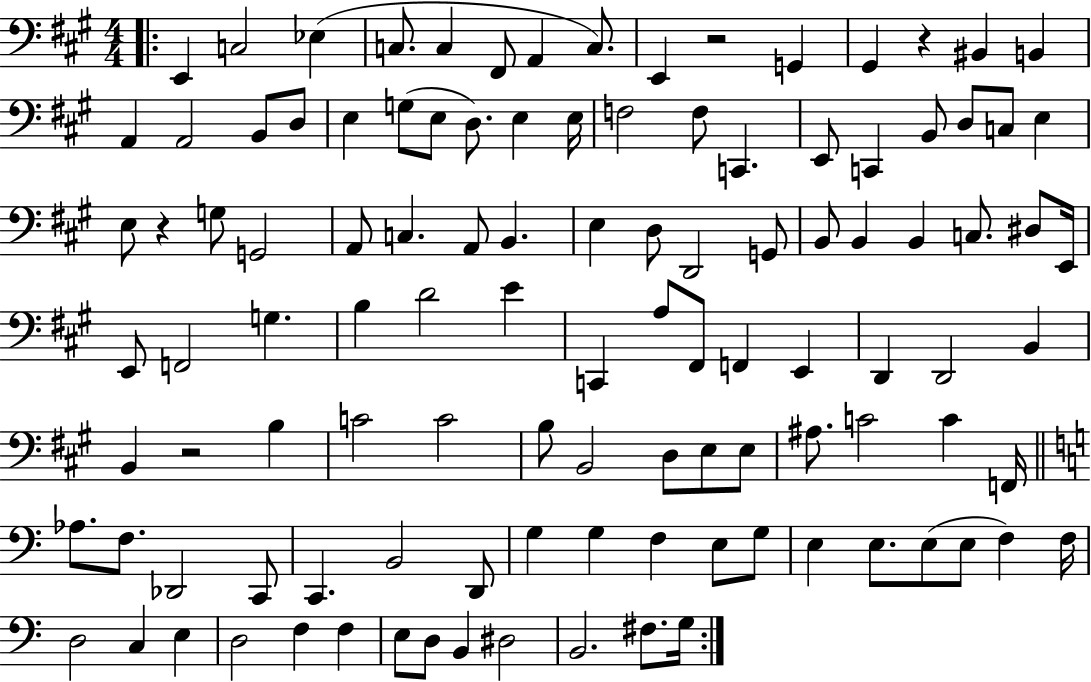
{
  \clef bass
  \numericTimeSignature
  \time 4/4
  \key a \major
  \repeat volta 2 { \bar ".|:" e,4 c2 ees4( | c8. c4 fis,8 a,4 c8.) | e,4 r2 g,4 | gis,4 r4 bis,4 b,4 | \break a,4 a,2 b,8 d8 | e4 g8( e8 d8.) e4 e16 | f2 f8 c,4. | e,8 c,4 b,8 d8 c8 e4 | \break e8 r4 g8 g,2 | a,8 c4. a,8 b,4. | e4 d8 d,2 g,8 | b,8 b,4 b,4 c8. dis8 e,16 | \break e,8 f,2 g4. | b4 d'2 e'4 | c,4 a8 fis,8 f,4 e,4 | d,4 d,2 b,4 | \break b,4 r2 b4 | c'2 c'2 | b8 b,2 d8 e8 e8 | ais8. c'2 c'4 f,16 | \break \bar "||" \break \key c \major aes8. f8. des,2 c,8 | c,4. b,2 d,8 | g4 g4 f4 e8 g8 | e4 e8. e8( e8 f4) f16 | \break d2 c4 e4 | d2 f4 f4 | e8 d8 b,4 dis2 | b,2. fis8. g16 | \break }
}